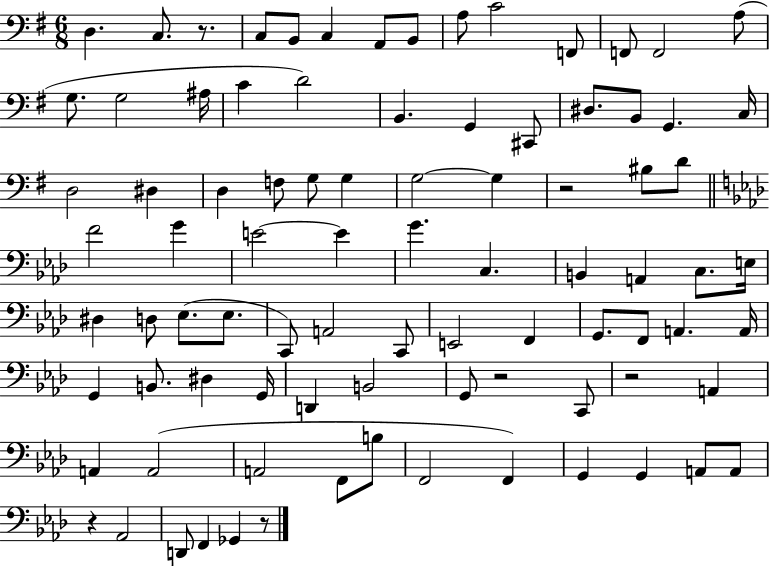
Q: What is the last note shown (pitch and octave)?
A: Gb2